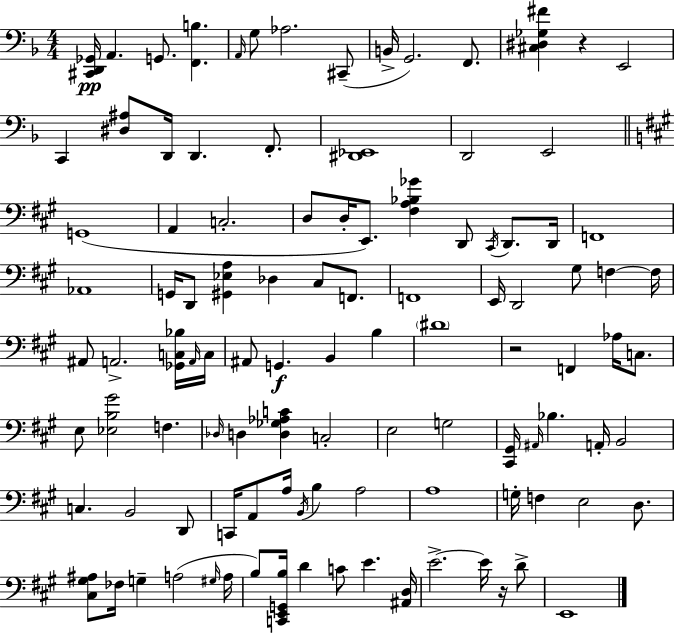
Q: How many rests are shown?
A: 3